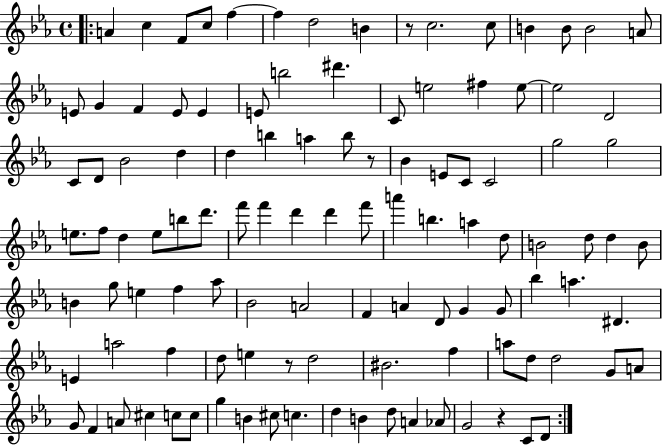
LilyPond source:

{
  \clef treble
  \time 4/4
  \defaultTimeSignature
  \key ees \major
  \repeat volta 2 { \bar ".|:" a'4 c''4 f'8 c''8 f''4~ | f''4 d''2 b'4 | r8 c''2. c''8 | b'4 b'8 b'2 a'8 | \break e'8 g'4 f'4 e'8 e'4 | e'8 b''2 dis'''4. | c'8 e''2 fis''4 e''8~ | e''2 d'2 | \break c'8 d'8 bes'2 d''4 | d''4 b''4 a''4 b''8 r8 | bes'4 e'8 c'8 c'2 | g''2 g''2 | \break e''8. f''8 d''4 e''8 b''8 d'''8. | f'''8 f'''4 d'''4 d'''4 f'''8 | a'''4 b''4. a''4 d''8 | b'2 d''8 d''4 b'8 | \break b'4 g''8 e''4 f''4 aes''8 | bes'2 a'2 | f'4 a'4 d'8 g'4 g'8 | bes''4 a''4. dis'4. | \break e'4 a''2 f''4 | d''8 e''4 r8 d''2 | bis'2. f''4 | a''8 d''8 d''2 g'8 a'8 | \break g'8 f'4 a'8 cis''4 c''8 c''8 | g''4 b'4 cis''8 c''4. | d''4 b'4 d''8 a'4 aes'8 | g'2 r4 c'8 d'8 | \break }
}